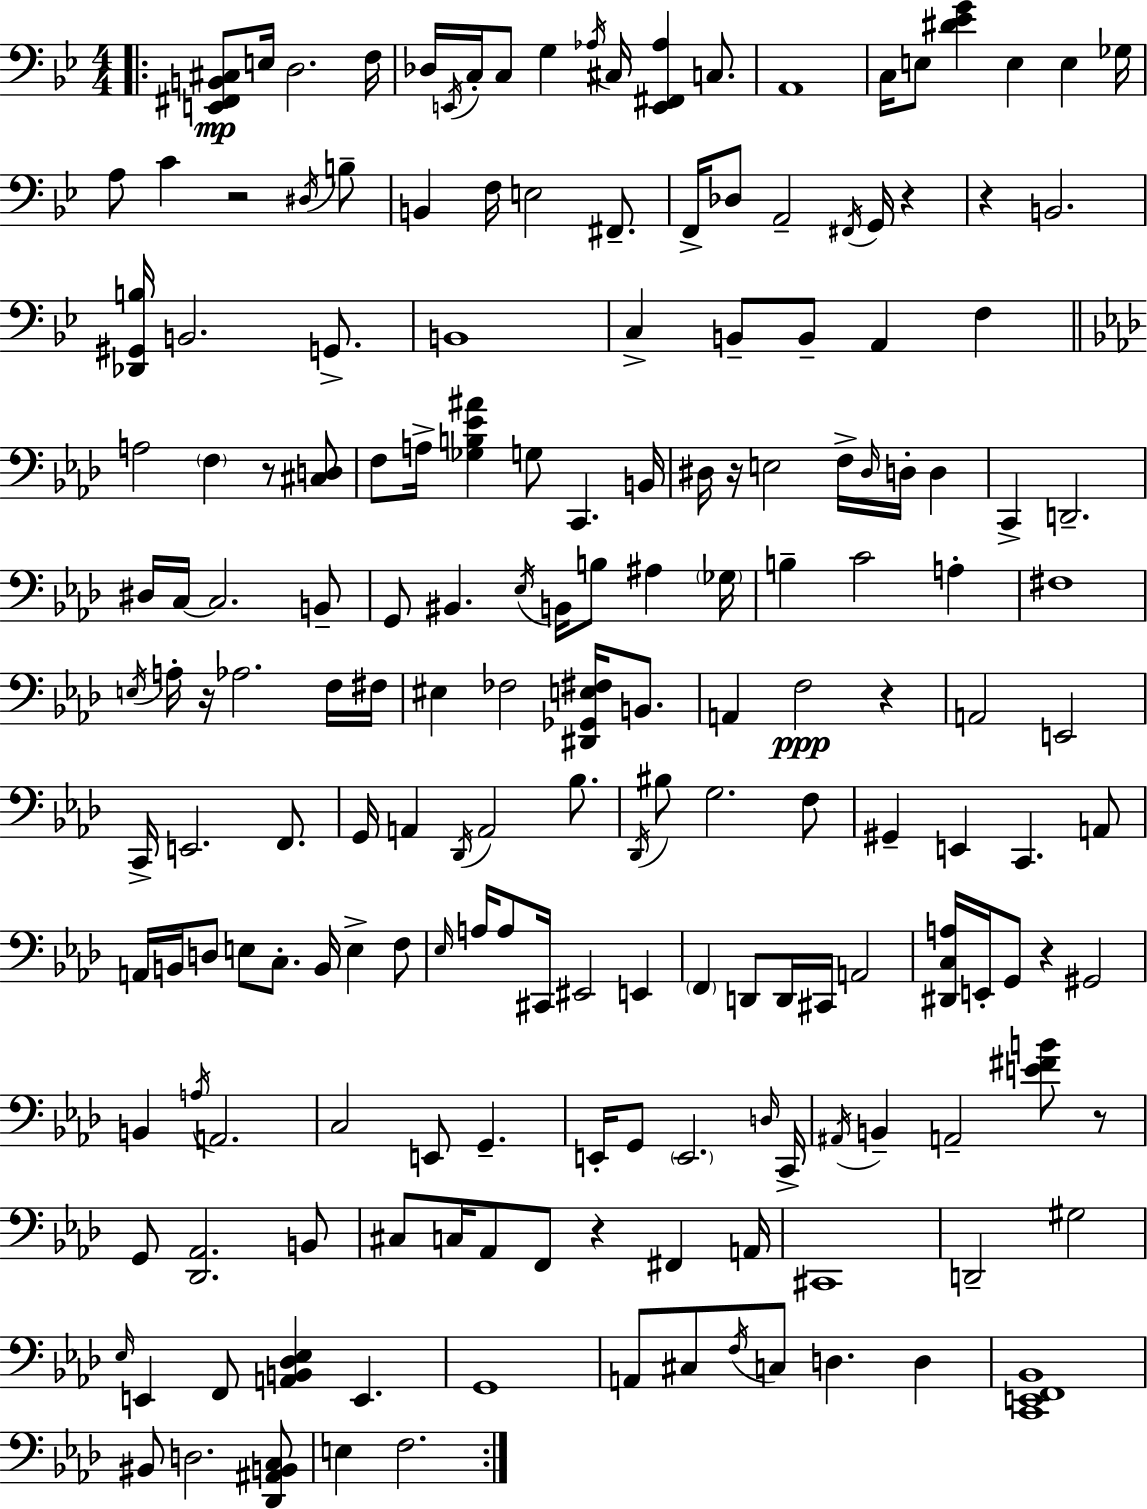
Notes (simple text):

[E2,F#2,B2,C#3]/e E3/s D3/h. F3/s Db3/s {E2/s} C3/s C3/e G3/q {Ab3/s} C#3/s [E2,F#2,Ab3]/q C3/e. A2/w C3/s E3/e [D#4,Eb4,G4]/q E3/q E3/q Gb3/s A3/e C4/q R/h {D#3/s} B3/e B2/q F3/s E3/h F#2/e. F2/s Db3/e A2/h {F#2/s} G2/s R/q R/q B2/h. [Db2,G#2,B3]/s B2/h. G2/e. B2/w C3/q B2/e B2/e A2/q F3/q A3/h F3/q R/e [C#3,D3]/e F3/e A3/s [Gb3,B3,Eb4,A#4]/q G3/e C2/q. B2/s D#3/s R/s E3/h F3/s {D#3/s} D3/s D3/q C2/q D2/h. D#3/s C3/s C3/h. B2/e G2/e B#2/q. {Eb3/s} B2/s B3/e A#3/q Gb3/s B3/q C4/h A3/q F#3/w {E3/s} A3/s R/s Ab3/h. F3/s F#3/s E#3/q Fb3/h [D#2,Gb2,E3,F#3]/s B2/e. A2/q F3/h R/q A2/h E2/h C2/s E2/h. F2/e. G2/s A2/q {Db2/s} A2/h Bb3/e. {Db2/s} B#3/e G3/h. F3/e G#2/q E2/q C2/q. A2/e A2/s B2/s D3/e E3/e C3/e. B2/s E3/q F3/e {Eb3/s} A3/s A3/e C#2/s E#2/h E2/q F2/q D2/e D2/s C#2/s A2/h [D#2,C3,A3]/s E2/s G2/e R/q G#2/h B2/q {A3/s} A2/h. C3/h E2/e G2/q. E2/s G2/e E2/h. {D3/s} C2/s {A#2/s} B2/q A2/h [E4,F#4,B4]/e R/e G2/e [Db2,Ab2]/h. B2/e C#3/e C3/s Ab2/e F2/e R/q F#2/q A2/s C#2/w D2/h G#3/h {Eb3/s} E2/q F2/e [A2,B2,Db3,Eb3]/q E2/q. G2/w A2/e C#3/e {F3/s} C3/e D3/q. D3/q [C2,E2,F2,Bb2]/w B#2/e D3/h. [Db2,A#2,B2,C3]/e E3/q F3/h.